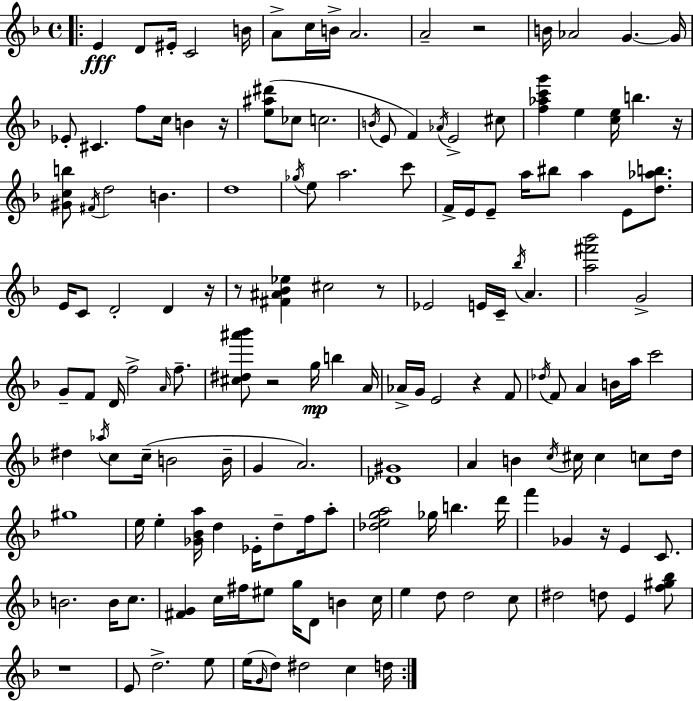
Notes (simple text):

E4/q D4/e E#4/s C4/h B4/s A4/e C5/s B4/s A4/h. A4/h R/h B4/s Ab4/h G4/q. G4/s Eb4/e C#4/q. F5/e C5/s B4/q R/s [E5,A#5,D#6]/e Cb5/e C5/h. {B4/s} E4/e F4/q {Ab4/s} E4/h C#5/e [F5,Ab5,C6,G6]/q E5/q [C5,E5]/s B5/q. R/s [G#4,C5,B5]/e {F#4/s} D5/h B4/q. D5/w {Gb5/s} E5/e A5/h. C6/e F4/s E4/s E4/e A5/s B#5/e A5/q E4/e [D5,Ab5,B5]/e. E4/s C4/e D4/h D4/q R/s R/e [F#4,A#4,Bb4,Eb5]/q C#5/h R/e Eb4/h E4/s C4/s {Bb5/s} A4/q. [A5,F#6,Bb6]/h G4/h G4/e F4/e D4/s F5/h {A4/s} F5/e. [C#5,D#5,A#6,Bb6]/e R/h G5/s B5/q A4/s Ab4/s G4/s E4/h R/q F4/e {Db5/s} F4/e A4/q B4/s A5/s C6/h D#5/q {Ab5/s} C5/e C5/s B4/h B4/s G4/q A4/h. [Db4,G#4]/w A4/q B4/q {C5/s} C#5/s C#5/q C5/e D5/s G#5/w E5/s E5/q [Gb4,Bb4,A5]/s D5/q Eb4/s D5/e F5/s A5/e [Db5,E5,G5,A5]/h Gb5/s B5/q. D6/s F6/q Gb4/q R/s E4/q C4/e. B4/h. B4/s C5/e. [F#4,G4]/q C5/s F#5/s E#5/e G5/s D4/e B4/q C5/s E5/q D5/e D5/h C5/e D#5/h D5/e E4/q [F5,G#5,Bb5]/e R/w E4/e D5/h. E5/e E5/s {G4/s} D5/e D#5/h C5/q D5/s